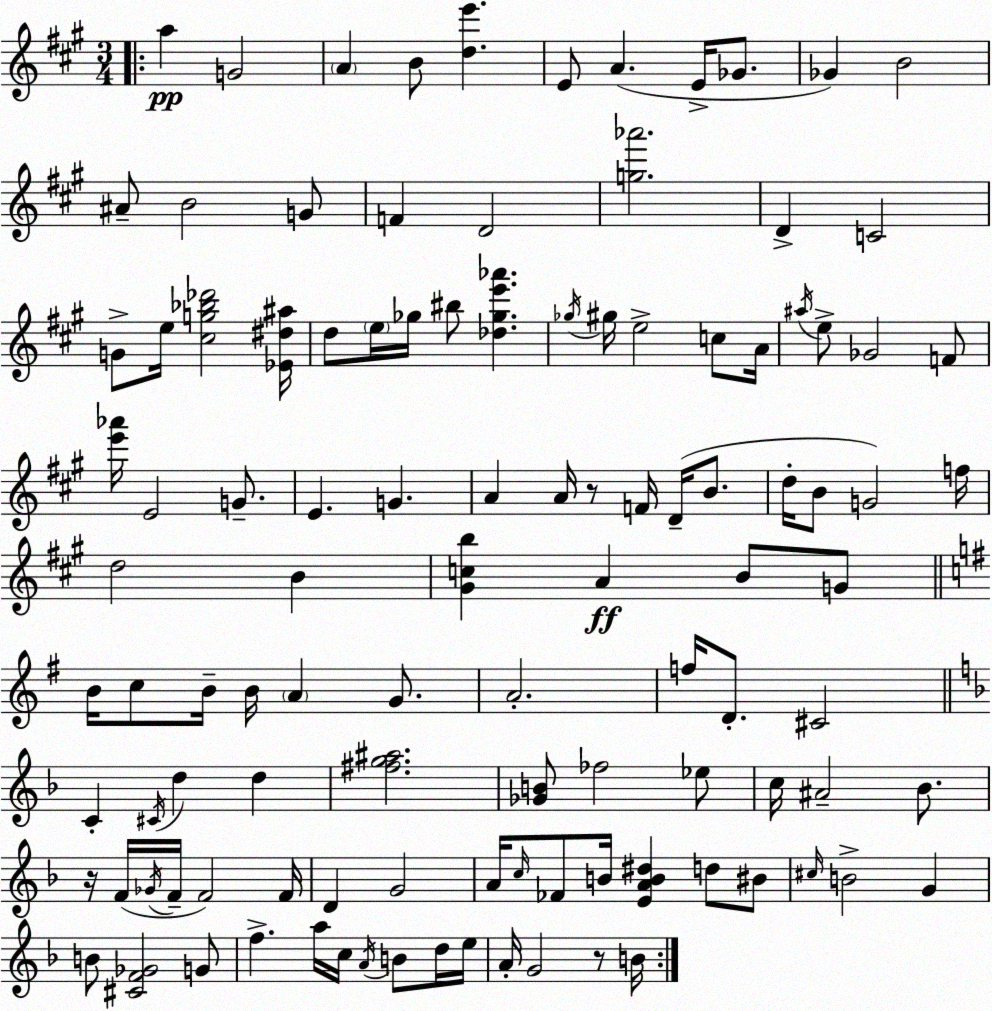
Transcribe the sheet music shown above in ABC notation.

X:1
T:
M:3/4
L:1/8
K:A
|: !pp!a2 =G4 | A2 B [de']3 | E (A3 !accent!E/2 _G3/2 | _G2) B4 |
!tenuto!^A B4 =G | =F2 D4 | [=g_a']6 | !accent!D2 =C4 |
!accent!=G e/2 [c=g_b_d']4 [_E^d^a]/2 | d e/2 _g/2 ^b [_d_ge'_a']3 | {/_g/2} ^g/2 !accent!e4 =c A/2 | {/^a/2} !accent!e _G4 =F |
[e'_a']/2 E4 !tenuto!=G3/2 | E3 =G3 | A2 A/2 z =F/2 (!tenuto!D/2 B3/2 | .d/2 B =G4) =f/2 |
d4 B2 | [G=cb]2 !ff!A2 B =G ||
K:Em
B/2 c !tenuto!B/2 B/2 A2 G3/2 | .A6 | =f/2 .D3/2 ^C4 ||
K:F
.C2 {/^C/2} d2 d2 | [^fg^a]6 | [_G=B] _f4 _e | c/2 !tenuto!^A4 B3/2 |
z/2 (F/2 {/_G/2} !tenuto!F/2 F4) F/2 | D2 G4 | A/2 {c/2} _F =B/2 [EA=B^d]2 =d ^B | {^c/2} !accent!=B4 G2 |
=B [^CF_G]4 =G | !accent!f3 a/2 c/2 {/A/2} =B d/2 e/2 | .A/2 G4 z =B/2 :|